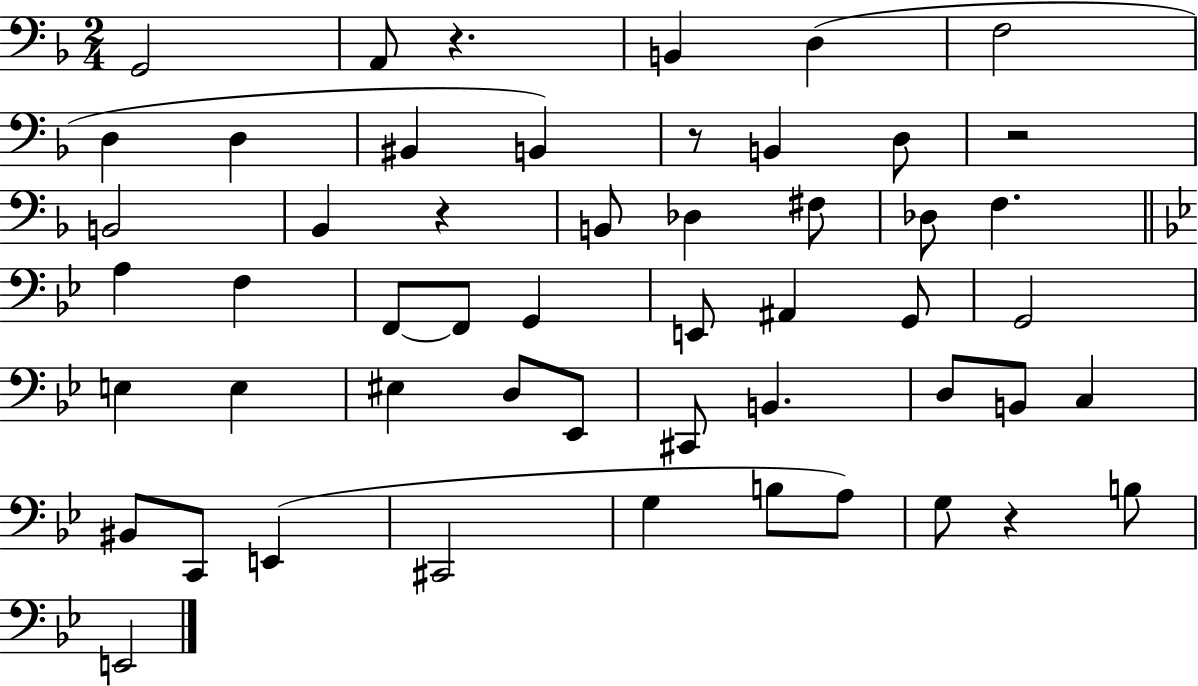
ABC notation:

X:1
T:
M:2/4
L:1/8
K:F clef=bass
G,,4 | A,, z3 | =B,,2 (D,2 | F,4 |
D,2 D,2 | ^B,,2 =B,,2) | z =B,,2 D, | z4 |
=B,,4 | B,,2 z2 | =B,, _D,2 ^F, | _D, F,3 ||
K:Bb clef=bass
A,2 F,2 | F,,- F,, G,,2 | =E,, ^A,,2 G,, | G,,4 |
=E,2 =E,2 | ^E,2 D, _E,, | ^C,, =B,,3 | D, =B,, C,2 |
^B,, C,, (=E,,2 | ^C,,4 | G,2 =B, A,) | G, z2 =B, |
=E,,4 |]